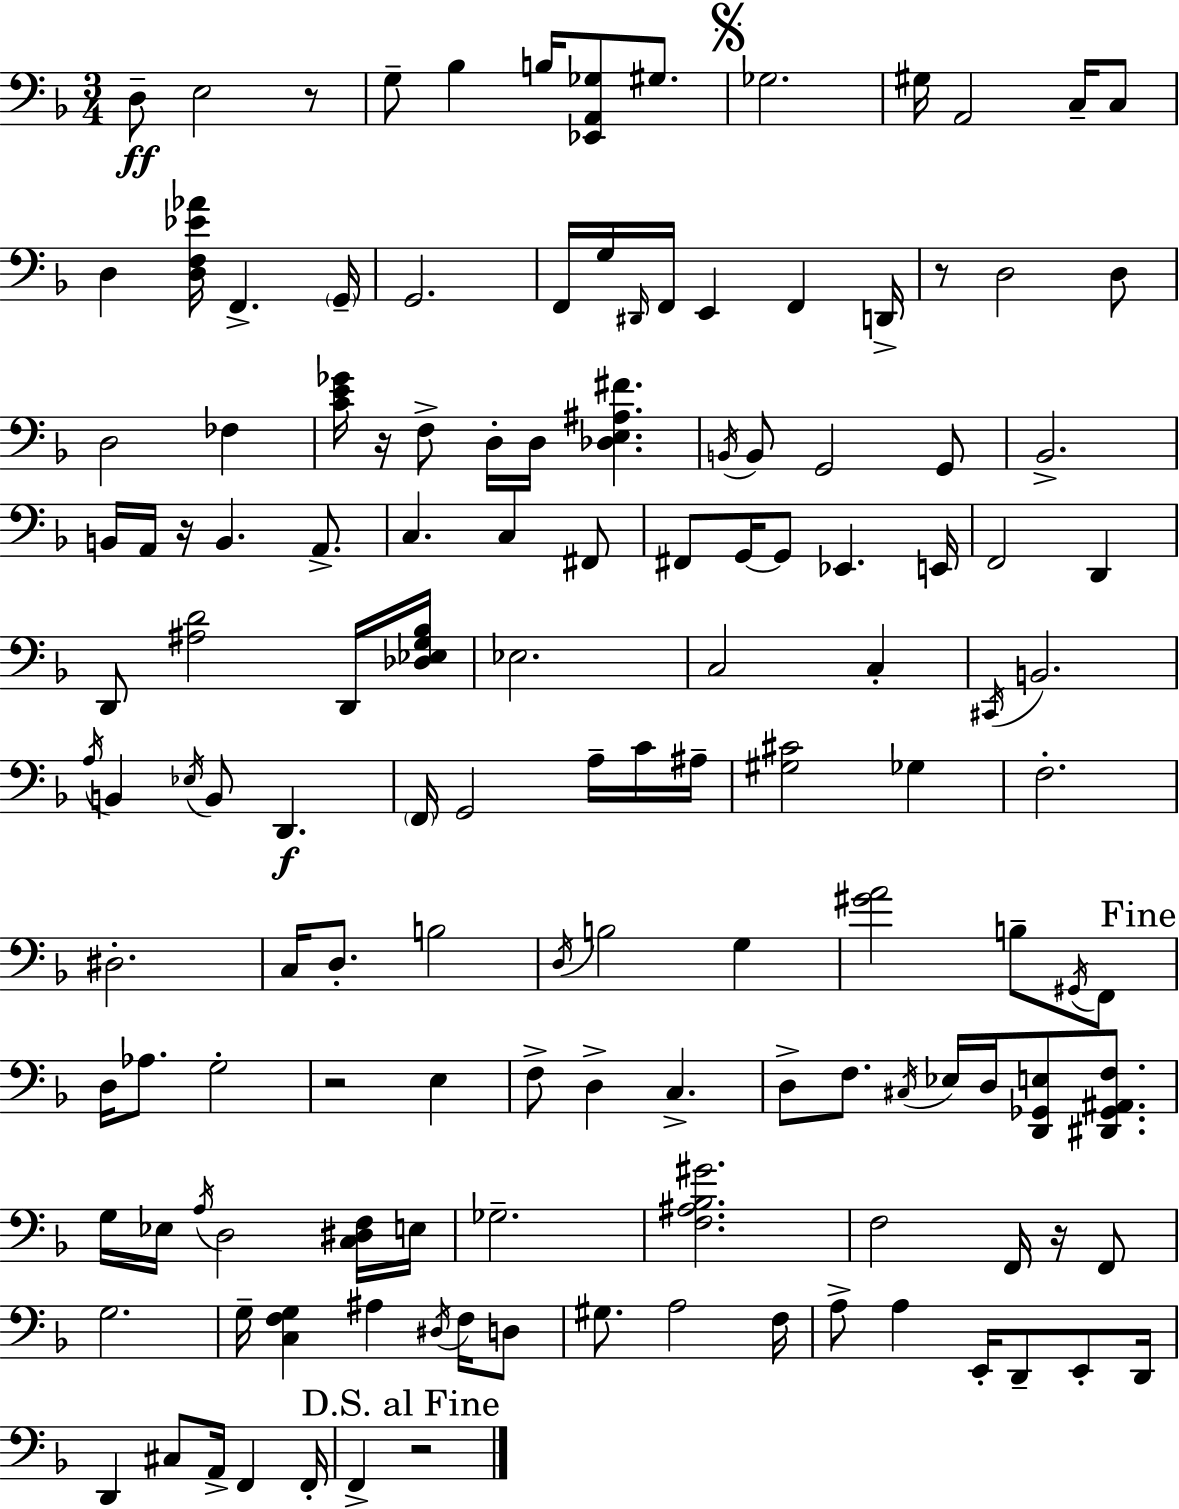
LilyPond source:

{
  \clef bass
  \numericTimeSignature
  \time 3/4
  \key d \minor
  d8--\ff e2 r8 | g8-- bes4 b16 <ees, a, ges>8 gis8. | \mark \markup { \musicglyph "scripts.segno" } ges2. | gis16 a,2 c16-- c8 | \break d4 <d f ees' aes'>16 f,4.-> \parenthesize g,16-- | g,2. | f,16 g16 \grace { dis,16 } f,16 e,4 f,4 d,16-> | r8 d2 d8 | \break d2 fes4 | <c' e' ges'>16 r16 f8-> d16-. d16 <des e ais fis'>4. | \acciaccatura { b,16 } b,8 g,2 g,8 | bes,2.-> | \break b,16 a,16 r16 b,4. a,8.-> | c4. c4 fis,8 | fis,8 g,16~ g,8 ees,4. e,16 | f,2 d,4 | \break d,8 <ais d'>2 d,16 <des ees g bes>16 | ees2. | c2 c4-. | \acciaccatura { cis,16 } b,2. | \break \acciaccatura { a16 } b,4 \acciaccatura { ees16 } b,8 d,4.\f | \parenthesize f,16 g,2 a16-- c'16 ais16-- | <gis cis'>2 ges4 | f2.-. | \break dis2.-. | c16 d8.-. b2 | \acciaccatura { d16 } b2 g4 | <gis' a'>2 b8-- \acciaccatura { gis,16 } f,8 | \break \once \override Score.RehearsalMark.break-visibility = #begin-of-line-invisible \once \override Score.RehearsalMark.self-alignment-X = #RIGHT \mark "Fine" d16 aes8. g2-. | r2 e4 | f8-> d4-> c4.-> | d8-> f8. \acciaccatura { cis16 } ees16 d16 <d, ges, e>8 <dis, ges, ais, f>8. | \break g16 ees16 \acciaccatura { a16 } d2 <c dis f>16 e16 | ges2.-- | <f ais bes gis'>2. | f2 f,16 r16 f,8 | \break g2. | g16-- <c f g>4 ais4 \acciaccatura { dis16 } f16 d8 | gis8. a2 f16 | a8-> a4 e,16-. d,8-- e,8-. d,16 | \break d,4 cis8 a,16-> f,4 f,16-. | f,4-> r2 | \once \override Score.RehearsalMark.break-visibility = #begin-of-line-invisible \once \override Score.RehearsalMark.self-alignment-X = #RIGHT \mark "D.S. al Fine" \bar "|."
}